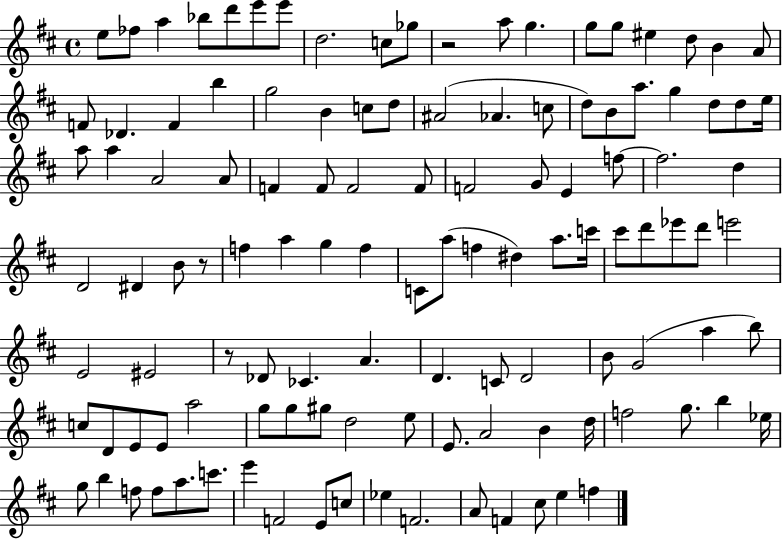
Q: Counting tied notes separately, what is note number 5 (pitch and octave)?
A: D6